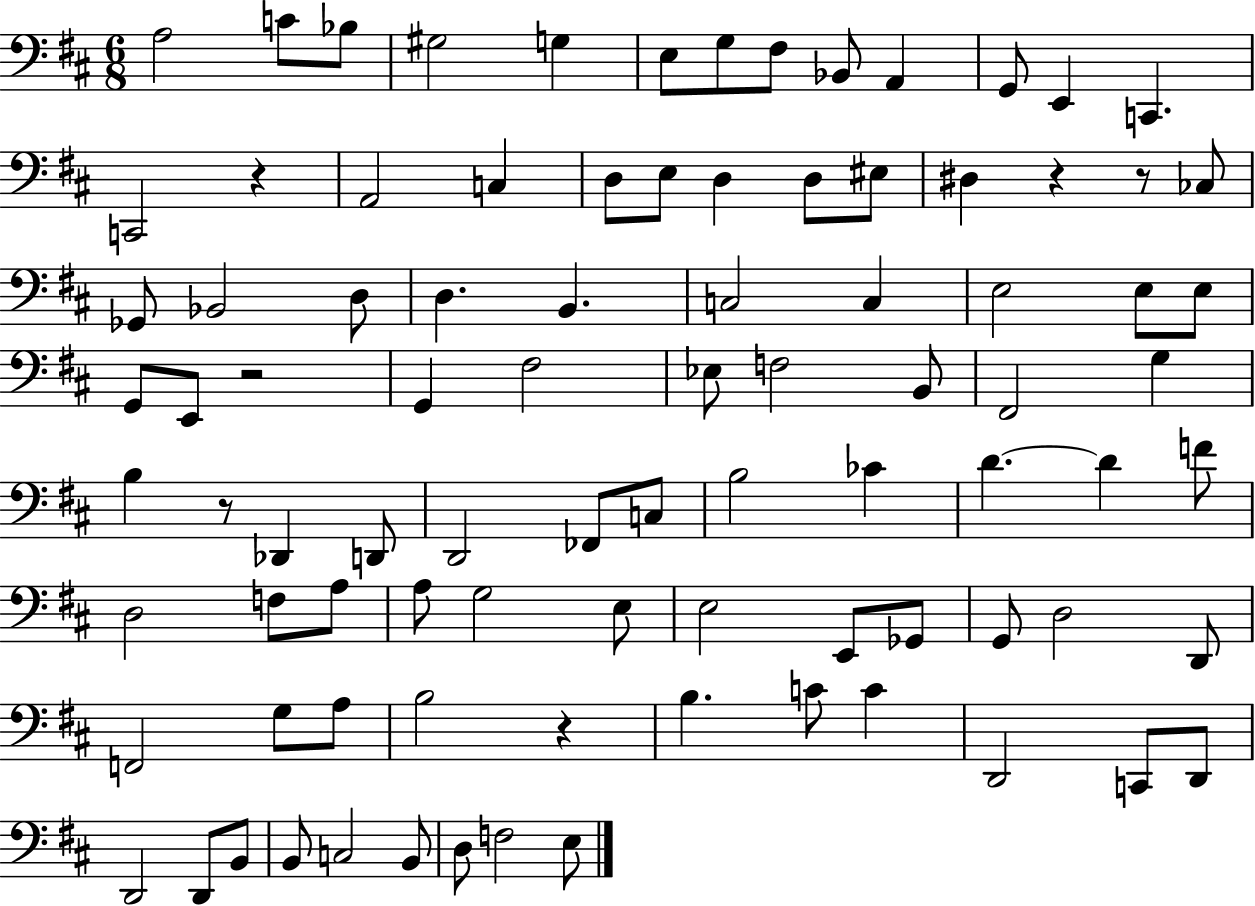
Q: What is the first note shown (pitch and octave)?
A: A3